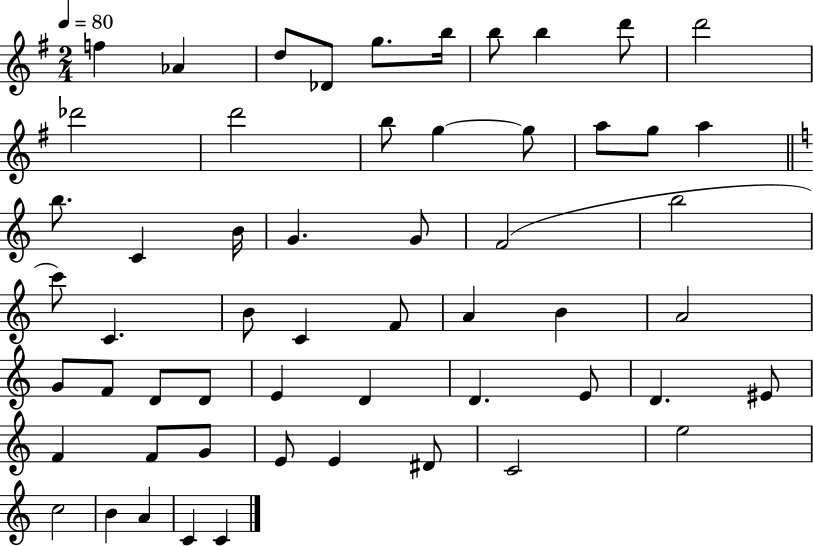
{
  \clef treble
  \numericTimeSignature
  \time 2/4
  \key g \major
  \tempo 4 = 80
  f''4 aes'4 | d''8 des'8 g''8. b''16 | b''8 b''4 d'''8 | d'''2 | \break des'''2 | d'''2 | b''8 g''4~ g''8 | a''8 g''8 a''4 | \break \bar "||" \break \key c \major b''8. c'4 b'16 | g'4. g'8 | f'2( | b''2 | \break c'''8) c'4. | b'8 c'4 f'8 | a'4 b'4 | a'2 | \break g'8 f'8 d'8 d'8 | e'4 d'4 | d'4. e'8 | d'4. eis'8 | \break f'4 f'8 g'8 | e'8 e'4 dis'8 | c'2 | e''2 | \break c''2 | b'4 a'4 | c'4 c'4 | \bar "|."
}